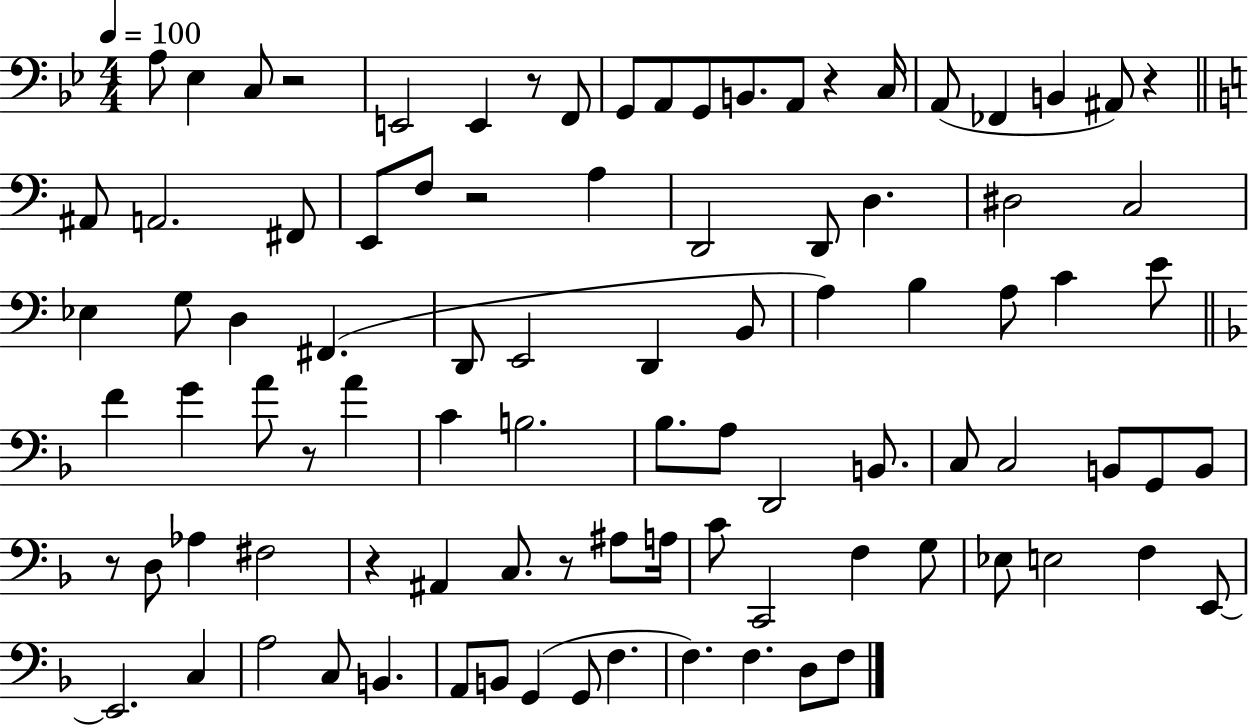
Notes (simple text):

A3/e Eb3/q C3/e R/h E2/h E2/q R/e F2/e G2/e A2/e G2/e B2/e. A2/e R/q C3/s A2/e Fb2/q B2/q A#2/e R/q A#2/e A2/h. F#2/e E2/e F3/e R/h A3/q D2/h D2/e D3/q. D#3/h C3/h Eb3/q G3/e D3/q F#2/q. D2/e E2/h D2/q B2/e A3/q B3/q A3/e C4/q E4/e F4/q G4/q A4/e R/e A4/q C4/q B3/h. Bb3/e. A3/e D2/h B2/e. C3/e C3/h B2/e G2/e B2/e R/e D3/e Ab3/q F#3/h R/q A#2/q C3/e. R/e A#3/e A3/s C4/e C2/h F3/q G3/e Eb3/e E3/h F3/q E2/e E2/h. C3/q A3/h C3/e B2/q. A2/e B2/e G2/q G2/e F3/q. F3/q. F3/q. D3/e F3/e